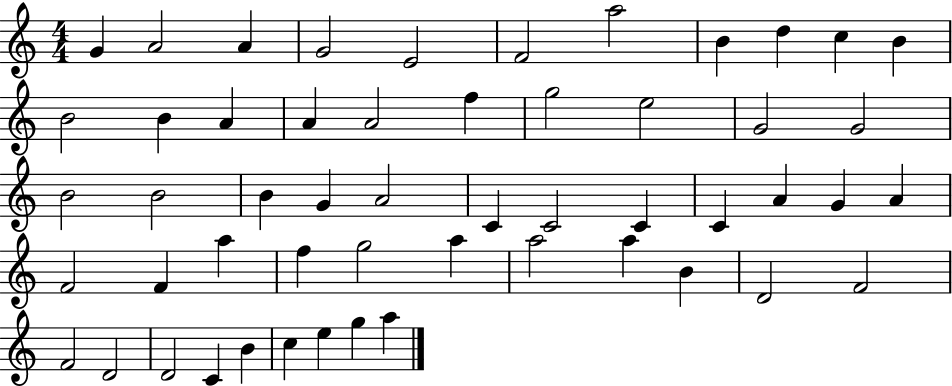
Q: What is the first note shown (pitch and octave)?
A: G4